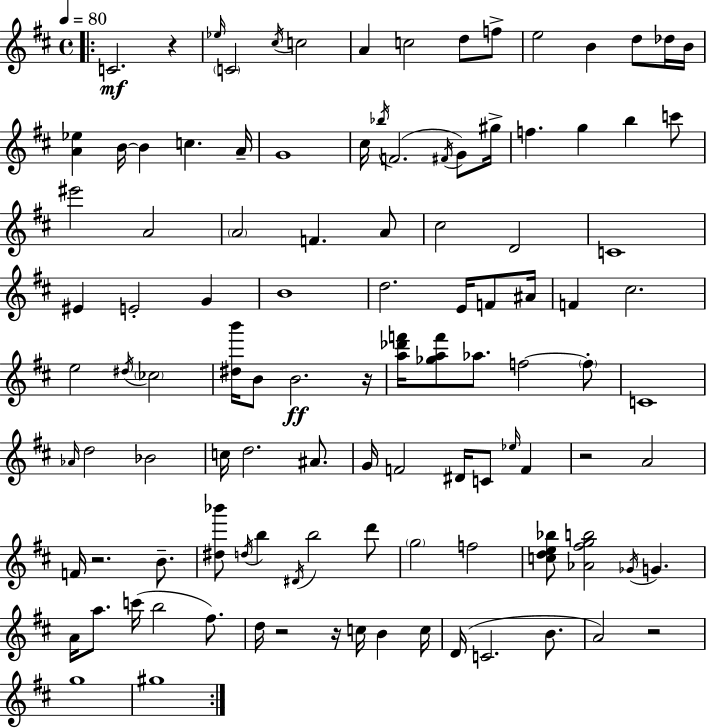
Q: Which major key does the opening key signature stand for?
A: D major